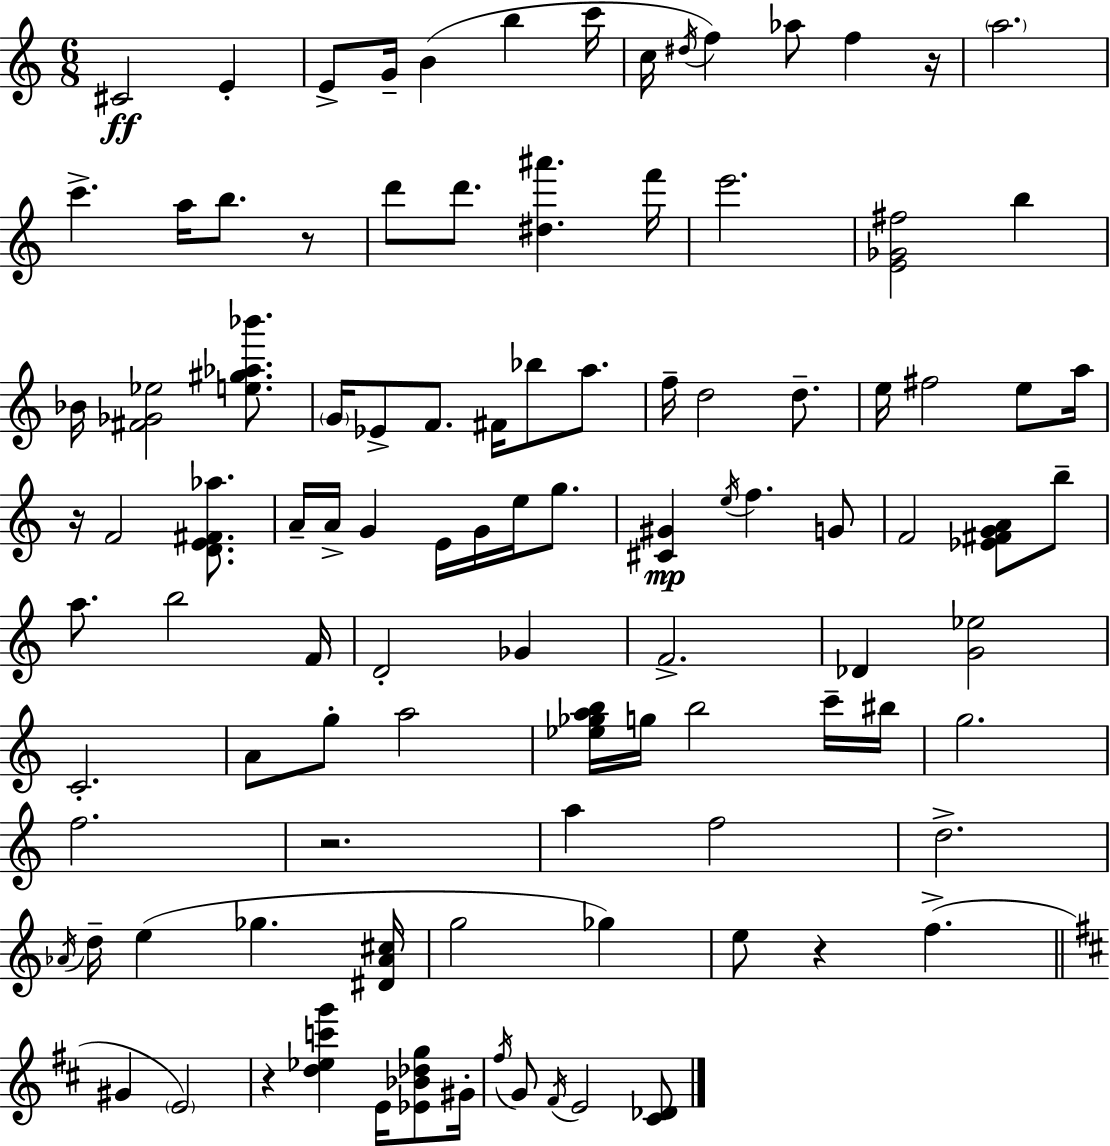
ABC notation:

X:1
T:
M:6/8
L:1/8
K:C
!ff!^C4 .E2 | !accent!E !tenuto!G/2 (B2 b2 c'/2 | c/2 {/^d/2} f2) _a f2 z/2 | a6 |
!accent!c'3 a/2 b3/2 z | d' d'3/2 [^d^a']3 f'/2 | e'6 | [E_G^f]4 b2 |
_B/2 [^F_G_e]4 [=e^g_a_b']3/2 | G/2 !accent!_E F3/2 ^F/2 _b a3/2 | !tenuto!f/2 d4 !tenuto!d3/2 | e/2 ^f4 e a/2 |
z/2 F4 [DE^F_a]3/2 | !tenuto!A/2 !accent!A/2 G2 E/2 G/2 e/2 g3/2 | !mp![^C^G]2 {/e/2} f3 =G | F4 [_E^FGA] !tenuto!b |
a3/2 b4 F/2 | .D4 _G2 | !accent!F6 | _D2 [G_e]4 |
.C6 | A .g a4 | [_e_gab]/2 =g/2 b4 !tenuto!c'/2 ^b/2 | g6 |
f6 | z6 | a2 f4 | !accent!d6 |
{/_A/2} !tenuto!d/2 (e2 _g3 [^D_A^c]/2 | g4 _g2) | e z2 (!accent!f3 ||
K:D
^G2 E4) | z2 [d_e=c'g']2 =E/2 [_E_B_dg] .^G/2 | {/f/2} G {/F/2} E4 [C_D] |]